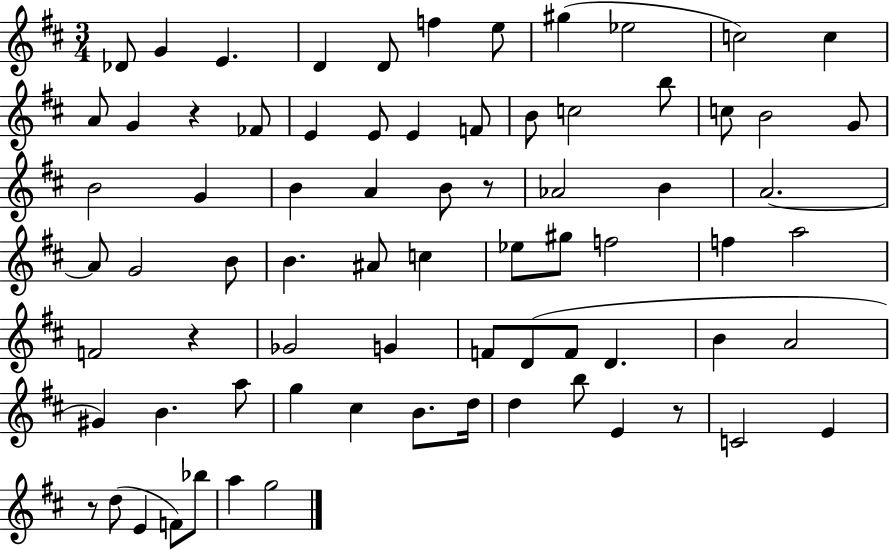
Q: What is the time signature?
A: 3/4